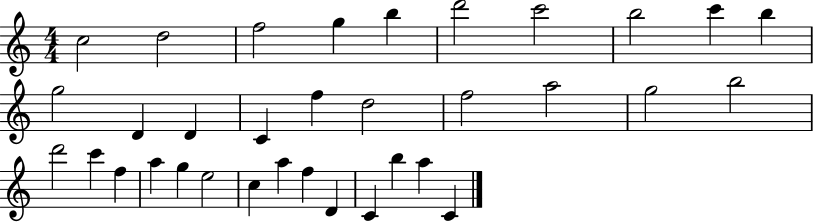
X:1
T:
M:4/4
L:1/8
K:C
c4 d4 | f4 g2 b2 | d'4 c'4 | b4 c'2 b2 |
g4 D2 D2 | C2 f2 d4 | f4 a4 | g4 b4 |
d'4 c'2 f2 | a2 g2 e4 | c2 a2 f2 D2 | C2 b2 a2 C2 |]